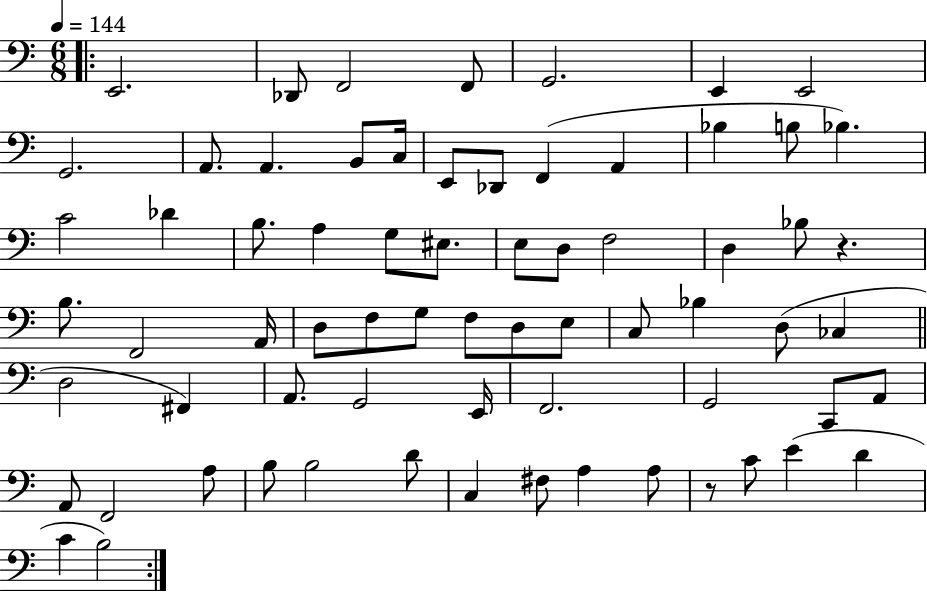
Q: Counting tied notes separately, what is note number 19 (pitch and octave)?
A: Bb3